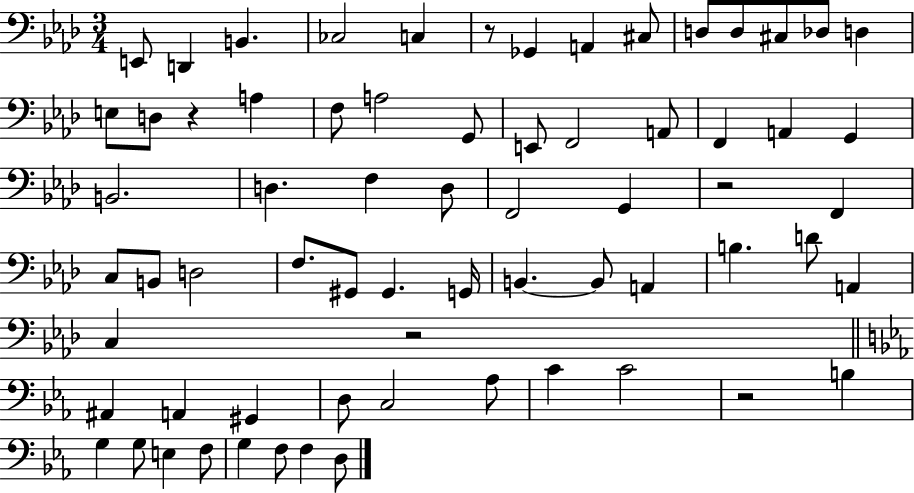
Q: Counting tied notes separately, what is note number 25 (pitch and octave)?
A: G2